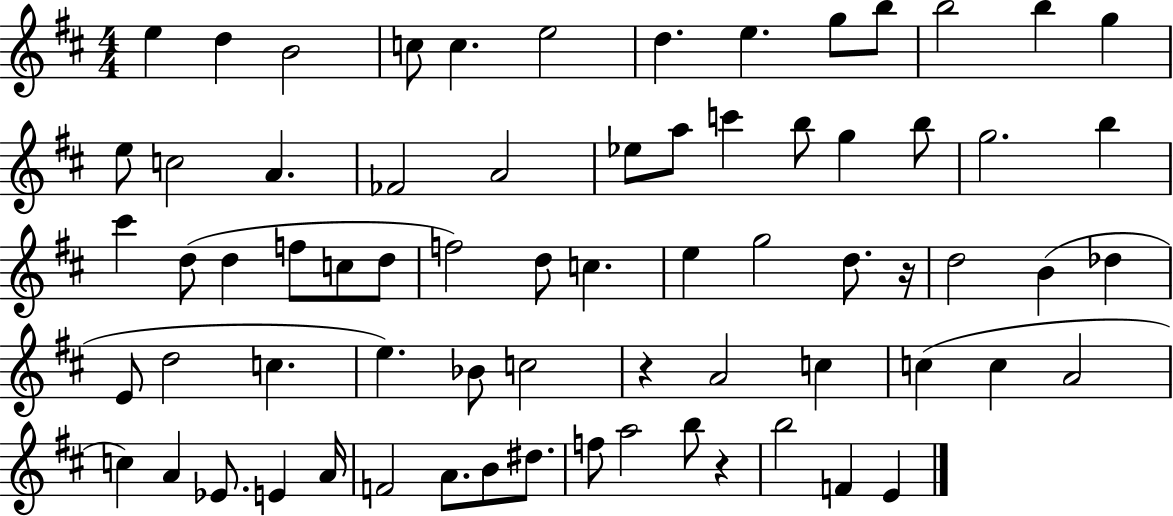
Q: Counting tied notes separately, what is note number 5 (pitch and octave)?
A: C5